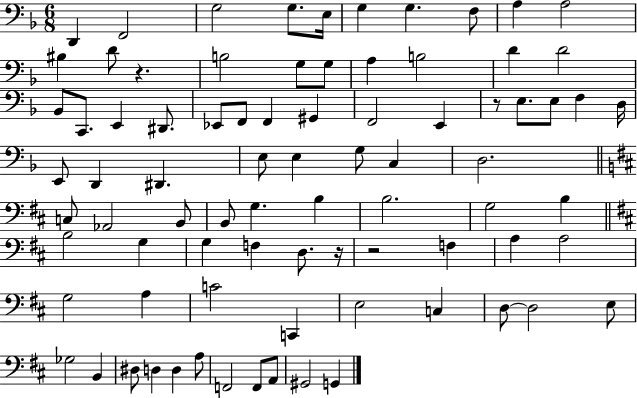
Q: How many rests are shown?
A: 4